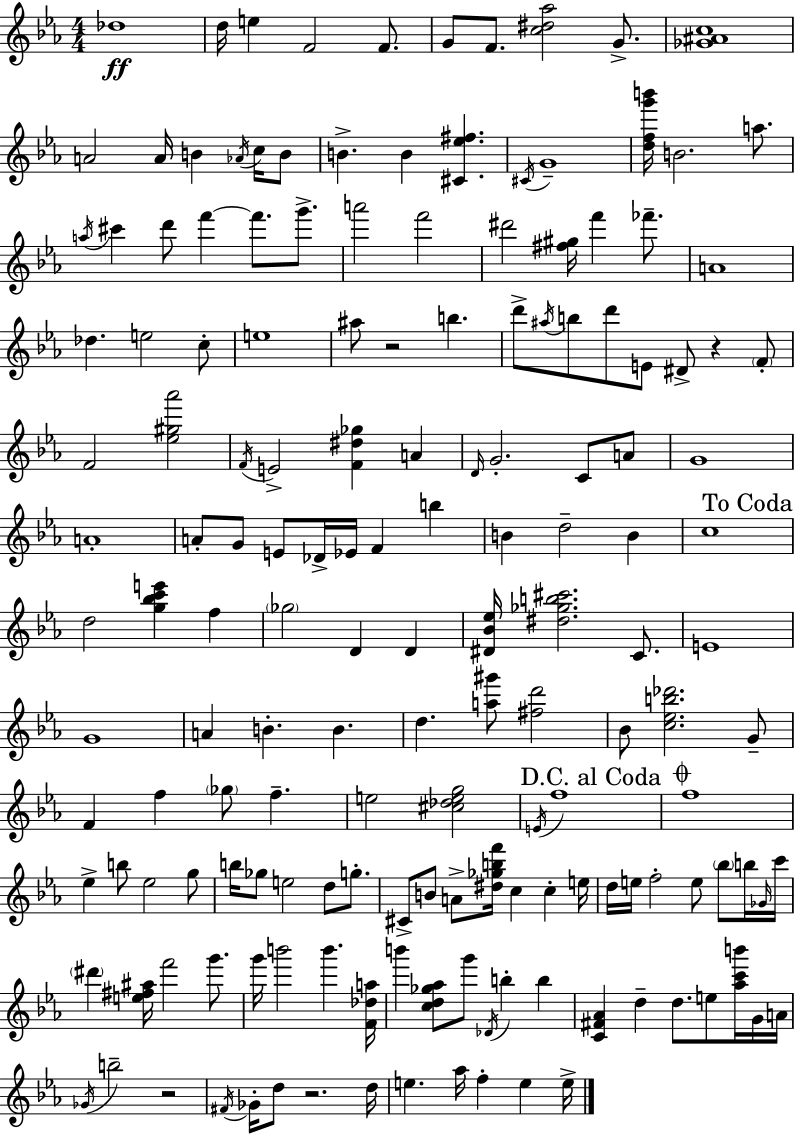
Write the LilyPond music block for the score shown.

{
  \clef treble
  \numericTimeSignature
  \time 4/4
  \key c \minor
  des''1\ff | d''16 e''4 f'2 f'8. | g'8 f'8. <c'' dis'' aes''>2 g'8.-> | <ges' ais' c''>1 | \break a'2 a'16 b'4 \acciaccatura { aes'16 } c''16 b'8 | b'4.-> b'4 <cis' ees'' fis''>4. | \acciaccatura { cis'16 } g'1-- | <d'' f'' g''' b'''>16 b'2. a''8. | \break \acciaccatura { a''16 } cis'''4 d'''8 f'''4~ f'''8. g'''8.-> | a'''2 f'''2 | dis'''2 <fis'' gis''>16 f'''4 fes'''8.-- | a'1 | \break des''4. e''2 c''8-. | e''1 | ais''8 r2 b''4. | d'''8-> \acciaccatura { ais''16 } b''8 d'''8 e'8 dis'8-> r4 \parenthesize f'8-. | \break f'2 <ees'' gis'' aes'''>2 | \acciaccatura { f'16 } e'2-> <f' dis'' ges''>4 a'4 | \grace { d'16 } g'2.-. c'8 a'8 | g'1 | \break a'1-. | a'8-. g'8 e'8 des'16-> ees'16 f'4 b''4 | b'4 d''2-- b'4 | c''1 | \break \once \override Score.RehearsalMark.break-visibility = #begin-of-line-invisible \once \override Score.RehearsalMark.self-alignment-X = #RIGHT \mark "To Coda" d''2 <g'' bes'' c''' e'''>4 f''4 | \parenthesize ges''2 d'4 d'4 | <dis' bes' ees''>16 <dis'' ges'' b'' cis'''>2. c'8. | e'1 | \break g'1 | a'4 b'4.-. b'4. | d''4. <a'' gis'''>8 <fis'' d'''>2 | bes'8 <c'' ees'' b'' des'''>2. g'8-- | \break f'4 f''4 \parenthesize ges''8 f''4.-- | e''2 <cis'' des'' e'' g''>2 | \acciaccatura { e'16 } f''1 | \once \override Score.RehearsalMark.break-visibility = #begin-of-line-invisible \once \override Score.RehearsalMark.self-alignment-X = #RIGHT \mark "D.C. al Coda" <>^\markup { \musicglyph "scripts.coda" } f''1 | \break ees''4-> b''8 ees''2 g''8 | b''16 ges''8 e''2 d''8 g''8.-. | cis'8-> b'8 a'8-> <dis'' ges'' b'' f'''>16 c''4 c''4-. e''16 | d''16 e''16 f''2-. e''8 \parenthesize bes''8 b''16 \grace { ges'16 } c'''16 | \break \parenthesize dis'''4 <e'' fis'' ais''>16 f'''2 g'''8. | g'''16 b'''2 b'''4. <f' des'' a''>16 | b'''4 <c'' d'' ges'' aes''>8 g'''8 \acciaccatura { des'16 } b''4-. b''4 | <c' fis' aes'>4 d''4-- d''8. e''8 <aes'' c''' b'''>16 g'16 a'16 | \break \acciaccatura { ges'16 } b''2-- r2 | \acciaccatura { fis'16 } ges'16-. d''8 r2. d''16 | e''4. aes''16 f''4-. e''4 e''16-> | \bar "|."
}